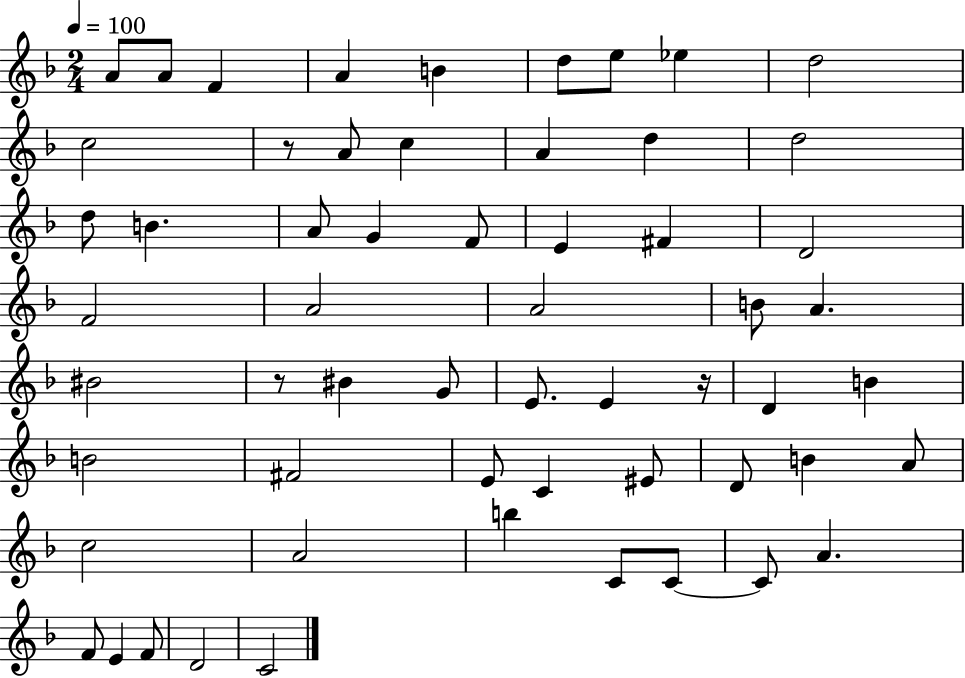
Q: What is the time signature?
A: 2/4